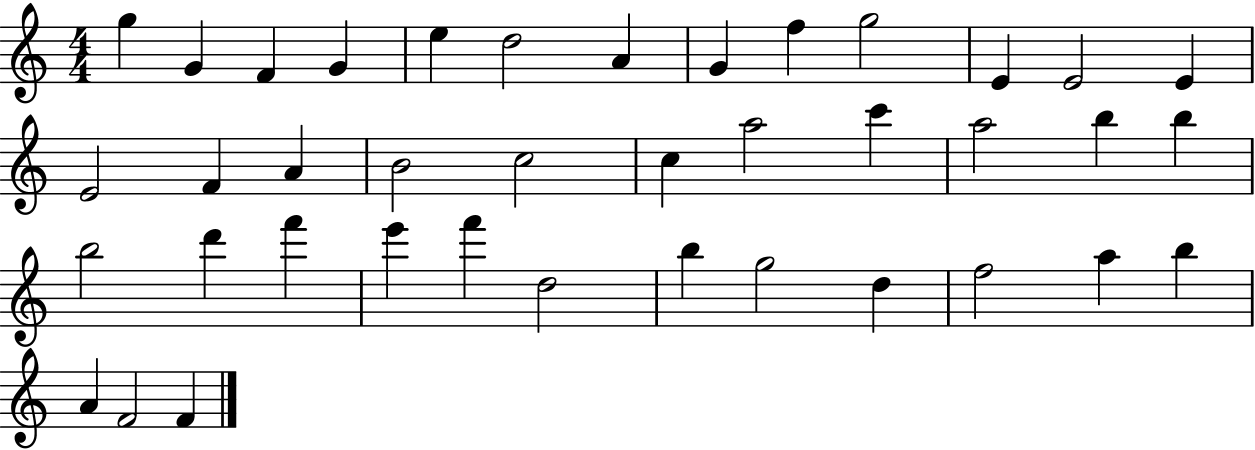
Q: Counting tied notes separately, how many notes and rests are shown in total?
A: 39